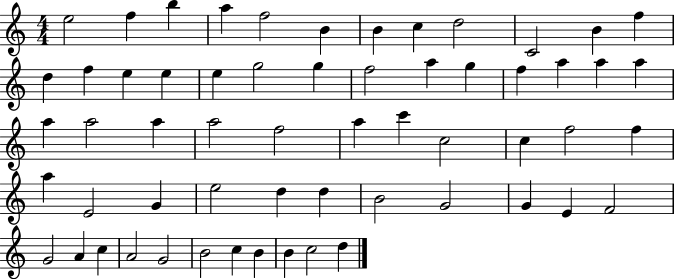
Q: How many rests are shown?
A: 0